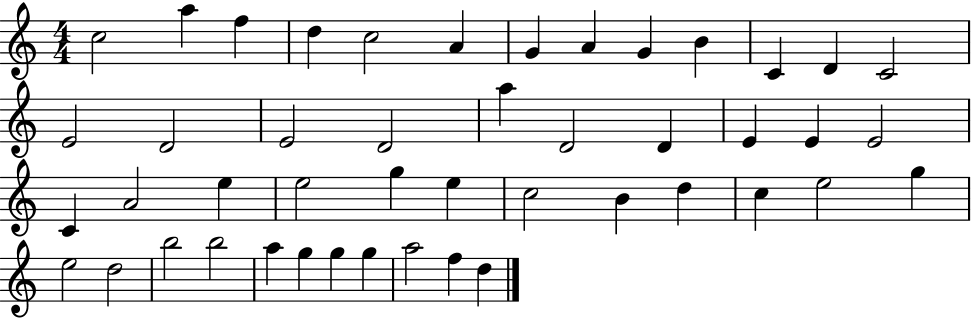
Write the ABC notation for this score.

X:1
T:
M:4/4
L:1/8
K:C
c4 a2 f2 | d2 c4 A2 | G2 A2 G2 B2 | C2 D2 C4 |
E4 D4 | E4 D4 | a2 D4 D2 | E2 E2 E4 |
C2 A4 e2 | e4 g2 e2 | c4 B2 d2 | c2 e4 g2 |
e4 d4 | b4 b4 | a2 g2 g2 g2 | a4 f2 d2 |]